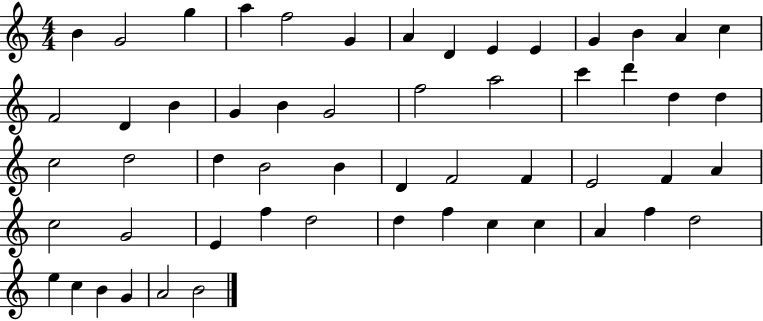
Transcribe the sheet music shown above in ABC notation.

X:1
T:
M:4/4
L:1/8
K:C
B2 G4 g2 | a2 f4 G2 | A2 D2 E2 E2 | G2 B2 A2 c2 |
F4 D2 B2 | G2 B2 G4 | f4 a4 | c'2 d'2 d2 d2 |
c4 d4 | d2 B4 B2 | D2 F4 F2 | E4 F2 A2 |
c4 G4 | E2 f2 d4 | d2 f2 c2 c2 | A2 f2 d4 |
e2 c2 B2 G2 | A4 B4 |]